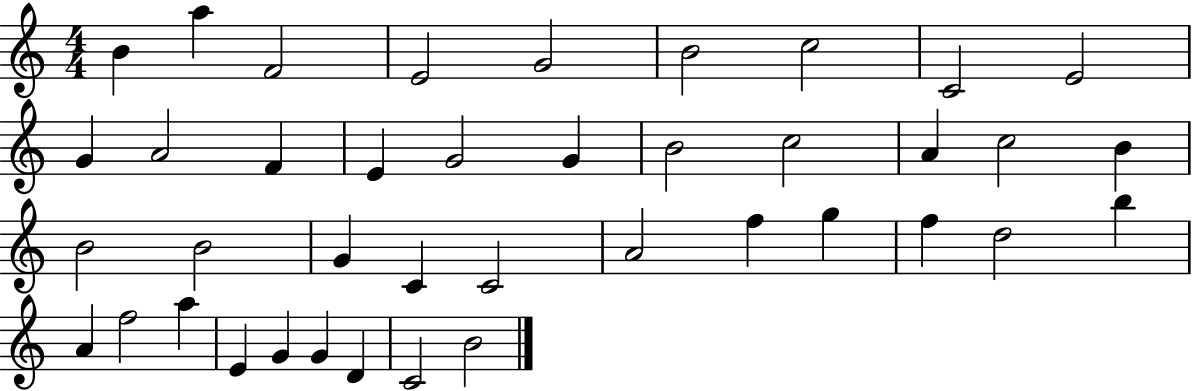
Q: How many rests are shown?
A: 0